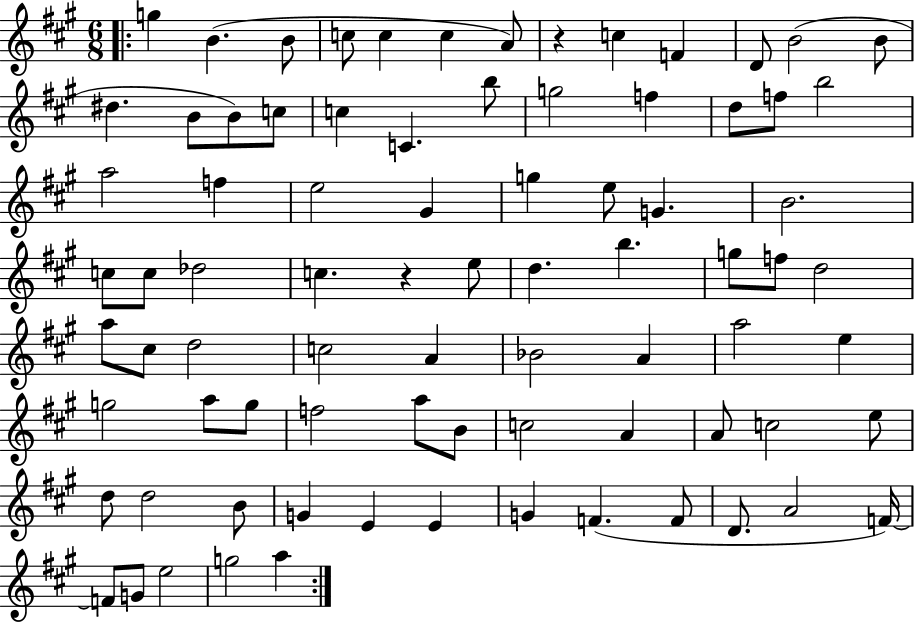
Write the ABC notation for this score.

X:1
T:
M:6/8
L:1/8
K:A
|: =g2 (B3 B | =c =c2 =c2 A) | z2 =c2 =F2 | D (B4 B |
^d3 B B) =c | =c2 =C3 b | =g4 =f2 | d =f b4 |
a4 =f2 | e4 G2 | =g2 e =G3 | B6 |
=c =c _d4 | =c3 z2 e | d3 b3 | =g =f d4 |
a c d4 | =c4 A2 | _B4 A2 | a4 e2 |
=g4 a =g | =f4 a B | =c4 A2 | A =c4 e |
d d4 B | =G2 E2 E2 | =G2 (=F3 =F | D3/2 A4 =F/2-) |
=F =G e4 | =g4 a2 :|